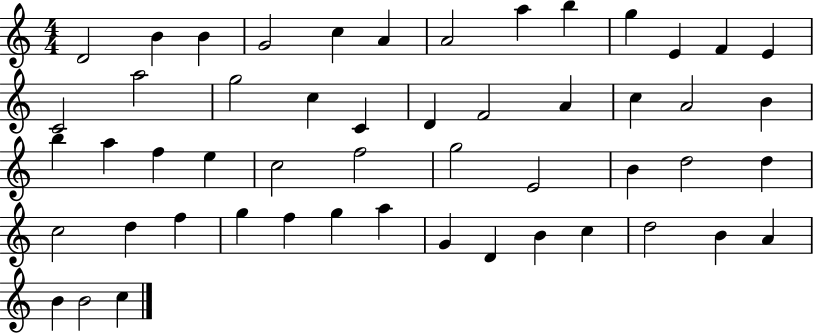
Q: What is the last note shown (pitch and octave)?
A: C5